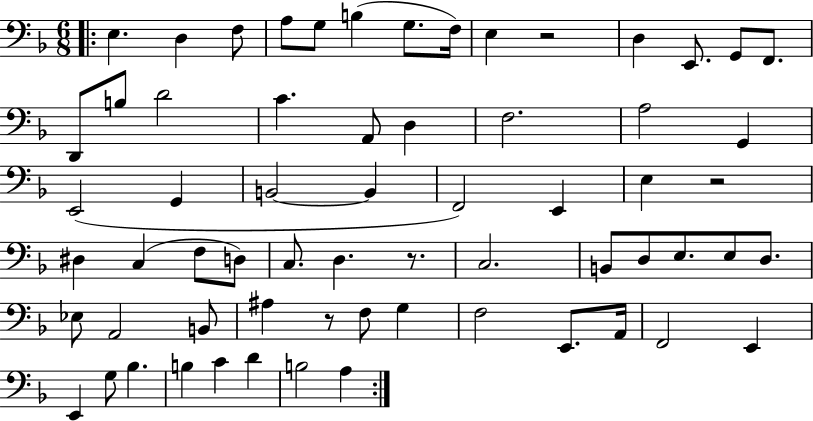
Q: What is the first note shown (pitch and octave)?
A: E3